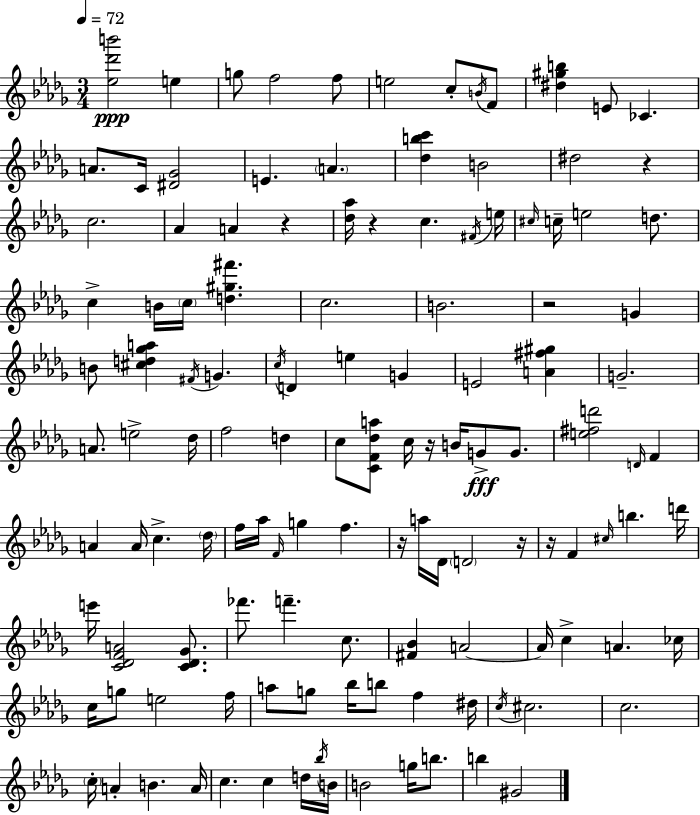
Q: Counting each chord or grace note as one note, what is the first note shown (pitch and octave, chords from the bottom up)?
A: [Eb5,Db6,B6]